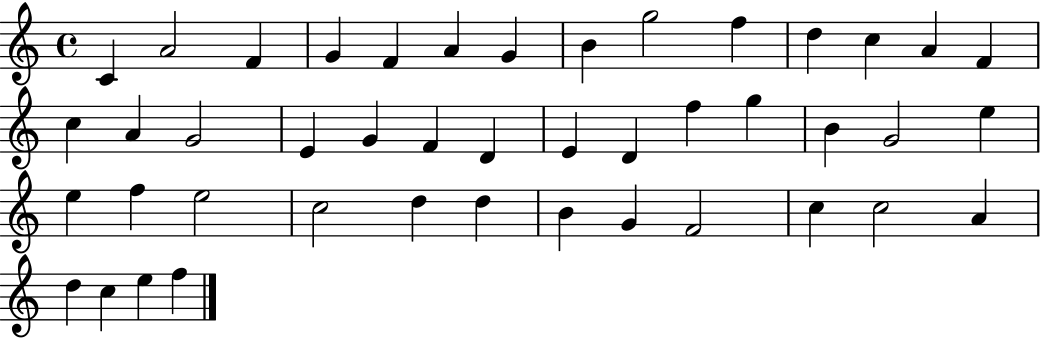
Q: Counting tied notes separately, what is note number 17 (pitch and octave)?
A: G4